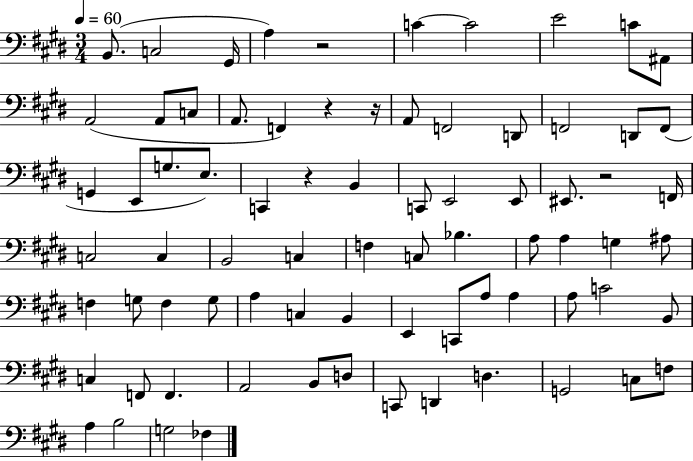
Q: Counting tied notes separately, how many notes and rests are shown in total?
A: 77